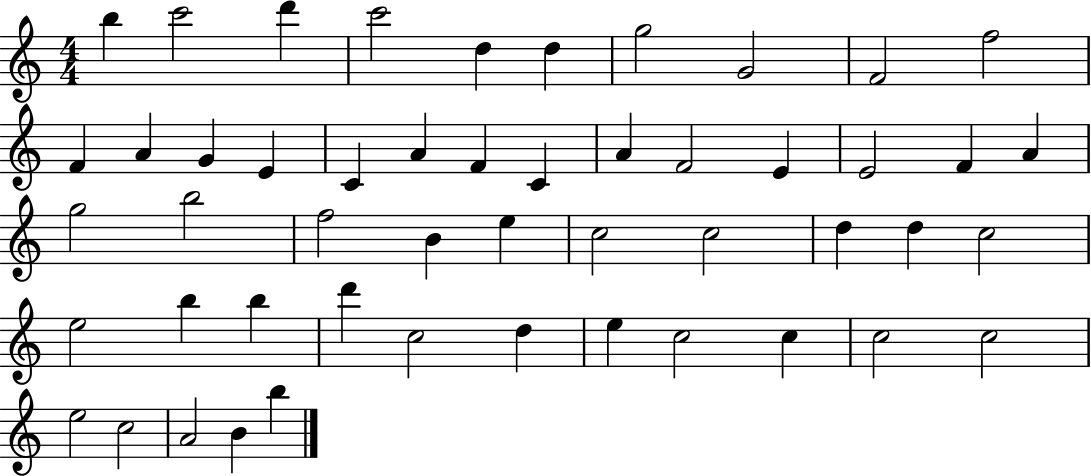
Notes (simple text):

B5/q C6/h D6/q C6/h D5/q D5/q G5/h G4/h F4/h F5/h F4/q A4/q G4/q E4/q C4/q A4/q F4/q C4/q A4/q F4/h E4/q E4/h F4/q A4/q G5/h B5/h F5/h B4/q E5/q C5/h C5/h D5/q D5/q C5/h E5/h B5/q B5/q D6/q C5/h D5/q E5/q C5/h C5/q C5/h C5/h E5/h C5/h A4/h B4/q B5/q